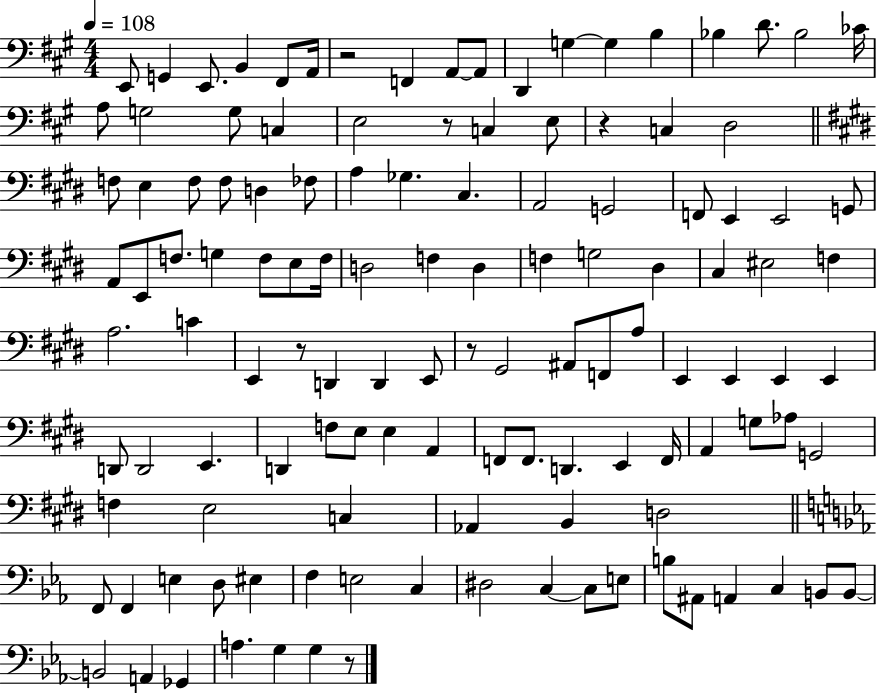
E2/e G2/q E2/e. B2/q F#2/e A2/s R/h F2/q A2/e A2/e D2/q G3/q G3/q B3/q Bb3/q D4/e. Bb3/h Cb4/s A3/e G3/h G3/e C3/q E3/h R/e C3/q E3/e R/q C3/q D3/h F3/e E3/q F3/e F3/e D3/q Fb3/e A3/q Gb3/q. C#3/q. A2/h G2/h F2/e E2/q E2/h G2/e A2/e E2/e F3/e. G3/q F3/e E3/e F3/s D3/h F3/q D3/q F3/q G3/h D#3/q C#3/q E#3/h F3/q A3/h. C4/q E2/q R/e D2/q D2/q E2/e R/e G#2/h A#2/e F2/e A3/e E2/q E2/q E2/q E2/q D2/e D2/h E2/q. D2/q F3/e E3/e E3/q A2/q F2/e F2/e. D2/q. E2/q F2/s A2/q G3/e Ab3/e G2/h F3/q E3/h C3/q Ab2/q B2/q D3/h F2/e F2/q E3/q D3/e E#3/q F3/q E3/h C3/q D#3/h C3/q C3/e E3/e B3/e A#2/e A2/q C3/q B2/e B2/e B2/h A2/q Gb2/q A3/q. G3/q G3/q R/e